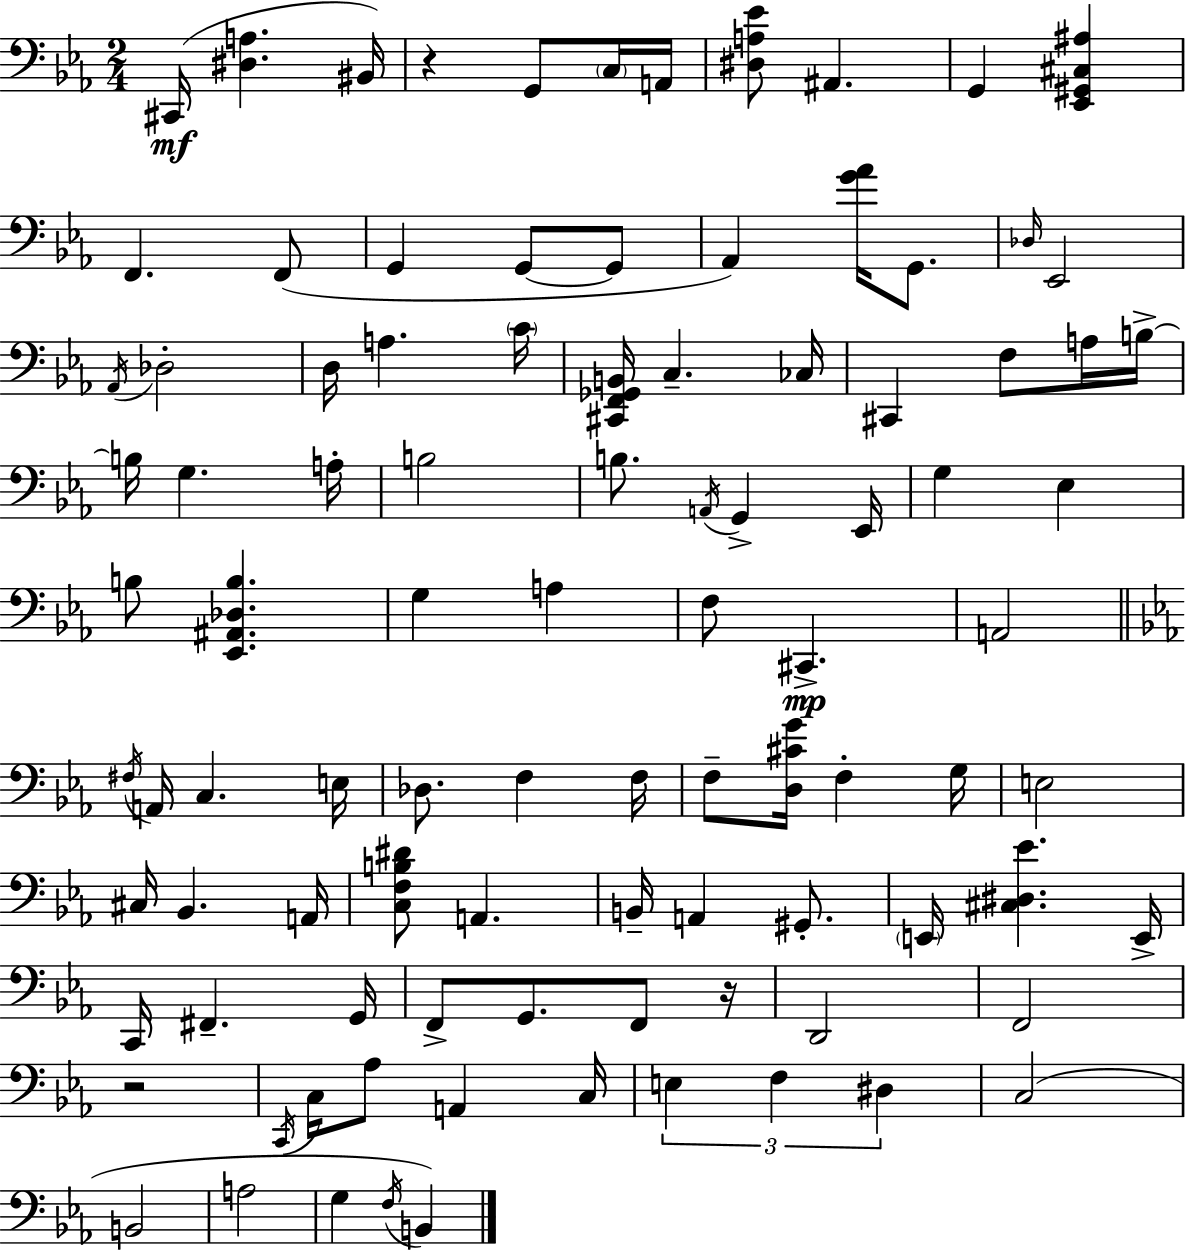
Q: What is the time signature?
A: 2/4